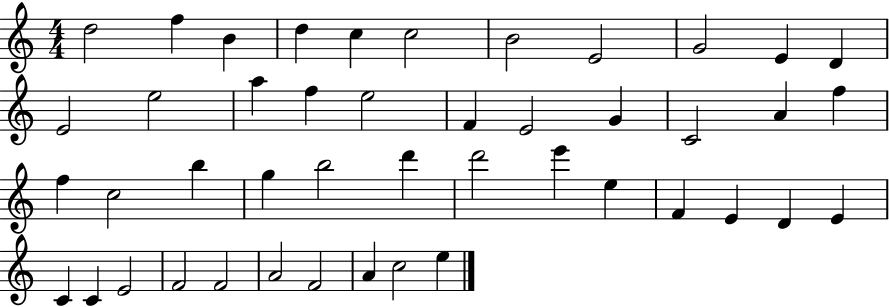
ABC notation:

X:1
T:
M:4/4
L:1/8
K:C
d4 f2 B2 | d2 c2 c4 | B4 E4 | G4 E2 D2 |
E4 e4 | a2 f2 e4 | F2 E4 G2 | C4 A2 f2 |
f2 c4 b2 | g2 b4 d'2 | d'4 e'2 e2 | F2 E2 D2 E2 |
C2 C2 E4 | F4 F4 | A4 F4 | A2 c4 e2 |]